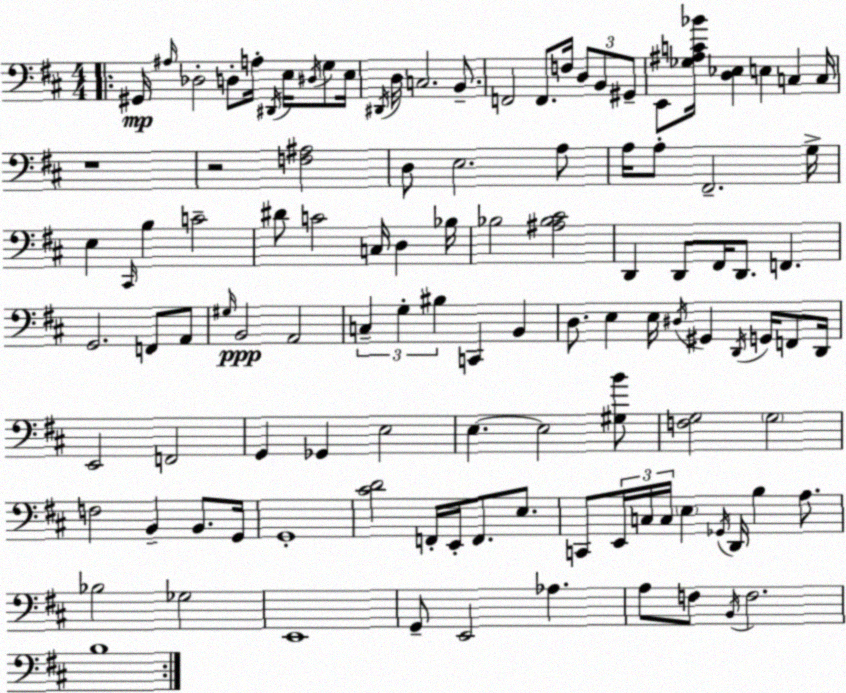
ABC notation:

X:1
T:
M:4/4
L:1/8
K:D clef=bass
|: !mp!^G,,/2 {^A,/2} ._D,4 .=D, .=A,/2 {/^D,,/2} E,/2 {/^D,/2} =G, E,/2 | {/^D,,/2} =D,/2 =C,6 !tenuto!B,,3/2 | =F,,4 =F,,3/2 =F,/2 (3D, B,, !tenuto!^G,, | E,, [_G,^A,=C_B]/2 [D,_E,]2 =E,2 =C,2 =C,/2 |
z8 | z4 [=F,^A,]4 | D, E,6 A, | A,/2 .A, !tenuto!F,,6 !accent!G,/2 |
E,2 {C,,/2} B,2 !tenuto!=C4 | ^D =C4 =C,/2 =D,2 _B,/2 | _B,4 [^A,_B,C]4 | D,,2 D,, F,,/2 D,,3/2 =F,,3 |
G,,6 =F,, A,, | {^G,/2} !ppp!B,,4 A,,4 | (3!tenuto!=C,2 .G,2 ^B,2 =C,,2 =B,,2 | D,3/2 E,2 E,/2 {/^D,/2} ^G,,2 {/=D,,/2} =G,,/2 =F,, =D,,/2 |
E,,4 =F,,4 | G,,2 _G,,2 E,4 | E,3- E,4 [^G,B] | [=F,G,]4 G,4 |
=F,4 !tenuto!B,,2 B,,3/2 G,,/2 | .G,,8 | [CD]4 .=F,,/2 .E,,/2 =F,,3/2 E,3/2 | =C,, (3E,,/2 =C,/2 =C,/2 E,2 {/_G,,/2} D,,/2 B,2 A,3/2 |
_B,4 _G,4 | E,,8 | !tenuto!G,, E,,4 _A,3 | A, =F, {/B,,/2} =F,6 |
B,8 :|